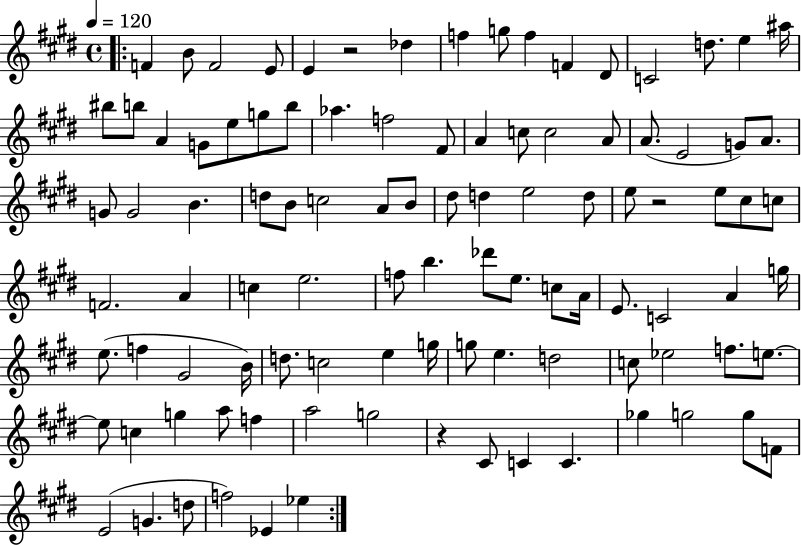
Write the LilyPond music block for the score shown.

{
  \clef treble
  \time 4/4
  \defaultTimeSignature
  \key e \major
  \tempo 4 = 120
  \repeat volta 2 { \bar ".|:" f'4 b'8 f'2 e'8 | e'4 r2 des''4 | f''4 g''8 f''4 f'4 dis'8 | c'2 d''8. e''4 ais''16 | \break bis''8 b''8 a'4 g'8 e''8 g''8 b''8 | aes''4. f''2 fis'8 | a'4 c''8 c''2 a'8 | a'8.( e'2 g'8) a'8. | \break g'8 g'2 b'4. | d''8 b'8 c''2 a'8 b'8 | dis''8 d''4 e''2 d''8 | e''8 r2 e''8 cis''8 c''8 | \break f'2. a'4 | c''4 e''2. | f''8 b''4. des'''8 e''8. c''8 a'16 | e'8. c'2 a'4 g''16 | \break e''8.( f''4 gis'2 b'16) | d''8. c''2 e''4 g''16 | g''8 e''4. d''2 | c''8 ees''2 f''8. e''8.~ | \break e''8 c''4 g''4 a''8 f''4 | a''2 g''2 | r4 cis'8 c'4 c'4. | ges''4 g''2 g''8 f'8 | \break e'2( g'4. d''8 | f''2) ees'4 ees''4 | }
}